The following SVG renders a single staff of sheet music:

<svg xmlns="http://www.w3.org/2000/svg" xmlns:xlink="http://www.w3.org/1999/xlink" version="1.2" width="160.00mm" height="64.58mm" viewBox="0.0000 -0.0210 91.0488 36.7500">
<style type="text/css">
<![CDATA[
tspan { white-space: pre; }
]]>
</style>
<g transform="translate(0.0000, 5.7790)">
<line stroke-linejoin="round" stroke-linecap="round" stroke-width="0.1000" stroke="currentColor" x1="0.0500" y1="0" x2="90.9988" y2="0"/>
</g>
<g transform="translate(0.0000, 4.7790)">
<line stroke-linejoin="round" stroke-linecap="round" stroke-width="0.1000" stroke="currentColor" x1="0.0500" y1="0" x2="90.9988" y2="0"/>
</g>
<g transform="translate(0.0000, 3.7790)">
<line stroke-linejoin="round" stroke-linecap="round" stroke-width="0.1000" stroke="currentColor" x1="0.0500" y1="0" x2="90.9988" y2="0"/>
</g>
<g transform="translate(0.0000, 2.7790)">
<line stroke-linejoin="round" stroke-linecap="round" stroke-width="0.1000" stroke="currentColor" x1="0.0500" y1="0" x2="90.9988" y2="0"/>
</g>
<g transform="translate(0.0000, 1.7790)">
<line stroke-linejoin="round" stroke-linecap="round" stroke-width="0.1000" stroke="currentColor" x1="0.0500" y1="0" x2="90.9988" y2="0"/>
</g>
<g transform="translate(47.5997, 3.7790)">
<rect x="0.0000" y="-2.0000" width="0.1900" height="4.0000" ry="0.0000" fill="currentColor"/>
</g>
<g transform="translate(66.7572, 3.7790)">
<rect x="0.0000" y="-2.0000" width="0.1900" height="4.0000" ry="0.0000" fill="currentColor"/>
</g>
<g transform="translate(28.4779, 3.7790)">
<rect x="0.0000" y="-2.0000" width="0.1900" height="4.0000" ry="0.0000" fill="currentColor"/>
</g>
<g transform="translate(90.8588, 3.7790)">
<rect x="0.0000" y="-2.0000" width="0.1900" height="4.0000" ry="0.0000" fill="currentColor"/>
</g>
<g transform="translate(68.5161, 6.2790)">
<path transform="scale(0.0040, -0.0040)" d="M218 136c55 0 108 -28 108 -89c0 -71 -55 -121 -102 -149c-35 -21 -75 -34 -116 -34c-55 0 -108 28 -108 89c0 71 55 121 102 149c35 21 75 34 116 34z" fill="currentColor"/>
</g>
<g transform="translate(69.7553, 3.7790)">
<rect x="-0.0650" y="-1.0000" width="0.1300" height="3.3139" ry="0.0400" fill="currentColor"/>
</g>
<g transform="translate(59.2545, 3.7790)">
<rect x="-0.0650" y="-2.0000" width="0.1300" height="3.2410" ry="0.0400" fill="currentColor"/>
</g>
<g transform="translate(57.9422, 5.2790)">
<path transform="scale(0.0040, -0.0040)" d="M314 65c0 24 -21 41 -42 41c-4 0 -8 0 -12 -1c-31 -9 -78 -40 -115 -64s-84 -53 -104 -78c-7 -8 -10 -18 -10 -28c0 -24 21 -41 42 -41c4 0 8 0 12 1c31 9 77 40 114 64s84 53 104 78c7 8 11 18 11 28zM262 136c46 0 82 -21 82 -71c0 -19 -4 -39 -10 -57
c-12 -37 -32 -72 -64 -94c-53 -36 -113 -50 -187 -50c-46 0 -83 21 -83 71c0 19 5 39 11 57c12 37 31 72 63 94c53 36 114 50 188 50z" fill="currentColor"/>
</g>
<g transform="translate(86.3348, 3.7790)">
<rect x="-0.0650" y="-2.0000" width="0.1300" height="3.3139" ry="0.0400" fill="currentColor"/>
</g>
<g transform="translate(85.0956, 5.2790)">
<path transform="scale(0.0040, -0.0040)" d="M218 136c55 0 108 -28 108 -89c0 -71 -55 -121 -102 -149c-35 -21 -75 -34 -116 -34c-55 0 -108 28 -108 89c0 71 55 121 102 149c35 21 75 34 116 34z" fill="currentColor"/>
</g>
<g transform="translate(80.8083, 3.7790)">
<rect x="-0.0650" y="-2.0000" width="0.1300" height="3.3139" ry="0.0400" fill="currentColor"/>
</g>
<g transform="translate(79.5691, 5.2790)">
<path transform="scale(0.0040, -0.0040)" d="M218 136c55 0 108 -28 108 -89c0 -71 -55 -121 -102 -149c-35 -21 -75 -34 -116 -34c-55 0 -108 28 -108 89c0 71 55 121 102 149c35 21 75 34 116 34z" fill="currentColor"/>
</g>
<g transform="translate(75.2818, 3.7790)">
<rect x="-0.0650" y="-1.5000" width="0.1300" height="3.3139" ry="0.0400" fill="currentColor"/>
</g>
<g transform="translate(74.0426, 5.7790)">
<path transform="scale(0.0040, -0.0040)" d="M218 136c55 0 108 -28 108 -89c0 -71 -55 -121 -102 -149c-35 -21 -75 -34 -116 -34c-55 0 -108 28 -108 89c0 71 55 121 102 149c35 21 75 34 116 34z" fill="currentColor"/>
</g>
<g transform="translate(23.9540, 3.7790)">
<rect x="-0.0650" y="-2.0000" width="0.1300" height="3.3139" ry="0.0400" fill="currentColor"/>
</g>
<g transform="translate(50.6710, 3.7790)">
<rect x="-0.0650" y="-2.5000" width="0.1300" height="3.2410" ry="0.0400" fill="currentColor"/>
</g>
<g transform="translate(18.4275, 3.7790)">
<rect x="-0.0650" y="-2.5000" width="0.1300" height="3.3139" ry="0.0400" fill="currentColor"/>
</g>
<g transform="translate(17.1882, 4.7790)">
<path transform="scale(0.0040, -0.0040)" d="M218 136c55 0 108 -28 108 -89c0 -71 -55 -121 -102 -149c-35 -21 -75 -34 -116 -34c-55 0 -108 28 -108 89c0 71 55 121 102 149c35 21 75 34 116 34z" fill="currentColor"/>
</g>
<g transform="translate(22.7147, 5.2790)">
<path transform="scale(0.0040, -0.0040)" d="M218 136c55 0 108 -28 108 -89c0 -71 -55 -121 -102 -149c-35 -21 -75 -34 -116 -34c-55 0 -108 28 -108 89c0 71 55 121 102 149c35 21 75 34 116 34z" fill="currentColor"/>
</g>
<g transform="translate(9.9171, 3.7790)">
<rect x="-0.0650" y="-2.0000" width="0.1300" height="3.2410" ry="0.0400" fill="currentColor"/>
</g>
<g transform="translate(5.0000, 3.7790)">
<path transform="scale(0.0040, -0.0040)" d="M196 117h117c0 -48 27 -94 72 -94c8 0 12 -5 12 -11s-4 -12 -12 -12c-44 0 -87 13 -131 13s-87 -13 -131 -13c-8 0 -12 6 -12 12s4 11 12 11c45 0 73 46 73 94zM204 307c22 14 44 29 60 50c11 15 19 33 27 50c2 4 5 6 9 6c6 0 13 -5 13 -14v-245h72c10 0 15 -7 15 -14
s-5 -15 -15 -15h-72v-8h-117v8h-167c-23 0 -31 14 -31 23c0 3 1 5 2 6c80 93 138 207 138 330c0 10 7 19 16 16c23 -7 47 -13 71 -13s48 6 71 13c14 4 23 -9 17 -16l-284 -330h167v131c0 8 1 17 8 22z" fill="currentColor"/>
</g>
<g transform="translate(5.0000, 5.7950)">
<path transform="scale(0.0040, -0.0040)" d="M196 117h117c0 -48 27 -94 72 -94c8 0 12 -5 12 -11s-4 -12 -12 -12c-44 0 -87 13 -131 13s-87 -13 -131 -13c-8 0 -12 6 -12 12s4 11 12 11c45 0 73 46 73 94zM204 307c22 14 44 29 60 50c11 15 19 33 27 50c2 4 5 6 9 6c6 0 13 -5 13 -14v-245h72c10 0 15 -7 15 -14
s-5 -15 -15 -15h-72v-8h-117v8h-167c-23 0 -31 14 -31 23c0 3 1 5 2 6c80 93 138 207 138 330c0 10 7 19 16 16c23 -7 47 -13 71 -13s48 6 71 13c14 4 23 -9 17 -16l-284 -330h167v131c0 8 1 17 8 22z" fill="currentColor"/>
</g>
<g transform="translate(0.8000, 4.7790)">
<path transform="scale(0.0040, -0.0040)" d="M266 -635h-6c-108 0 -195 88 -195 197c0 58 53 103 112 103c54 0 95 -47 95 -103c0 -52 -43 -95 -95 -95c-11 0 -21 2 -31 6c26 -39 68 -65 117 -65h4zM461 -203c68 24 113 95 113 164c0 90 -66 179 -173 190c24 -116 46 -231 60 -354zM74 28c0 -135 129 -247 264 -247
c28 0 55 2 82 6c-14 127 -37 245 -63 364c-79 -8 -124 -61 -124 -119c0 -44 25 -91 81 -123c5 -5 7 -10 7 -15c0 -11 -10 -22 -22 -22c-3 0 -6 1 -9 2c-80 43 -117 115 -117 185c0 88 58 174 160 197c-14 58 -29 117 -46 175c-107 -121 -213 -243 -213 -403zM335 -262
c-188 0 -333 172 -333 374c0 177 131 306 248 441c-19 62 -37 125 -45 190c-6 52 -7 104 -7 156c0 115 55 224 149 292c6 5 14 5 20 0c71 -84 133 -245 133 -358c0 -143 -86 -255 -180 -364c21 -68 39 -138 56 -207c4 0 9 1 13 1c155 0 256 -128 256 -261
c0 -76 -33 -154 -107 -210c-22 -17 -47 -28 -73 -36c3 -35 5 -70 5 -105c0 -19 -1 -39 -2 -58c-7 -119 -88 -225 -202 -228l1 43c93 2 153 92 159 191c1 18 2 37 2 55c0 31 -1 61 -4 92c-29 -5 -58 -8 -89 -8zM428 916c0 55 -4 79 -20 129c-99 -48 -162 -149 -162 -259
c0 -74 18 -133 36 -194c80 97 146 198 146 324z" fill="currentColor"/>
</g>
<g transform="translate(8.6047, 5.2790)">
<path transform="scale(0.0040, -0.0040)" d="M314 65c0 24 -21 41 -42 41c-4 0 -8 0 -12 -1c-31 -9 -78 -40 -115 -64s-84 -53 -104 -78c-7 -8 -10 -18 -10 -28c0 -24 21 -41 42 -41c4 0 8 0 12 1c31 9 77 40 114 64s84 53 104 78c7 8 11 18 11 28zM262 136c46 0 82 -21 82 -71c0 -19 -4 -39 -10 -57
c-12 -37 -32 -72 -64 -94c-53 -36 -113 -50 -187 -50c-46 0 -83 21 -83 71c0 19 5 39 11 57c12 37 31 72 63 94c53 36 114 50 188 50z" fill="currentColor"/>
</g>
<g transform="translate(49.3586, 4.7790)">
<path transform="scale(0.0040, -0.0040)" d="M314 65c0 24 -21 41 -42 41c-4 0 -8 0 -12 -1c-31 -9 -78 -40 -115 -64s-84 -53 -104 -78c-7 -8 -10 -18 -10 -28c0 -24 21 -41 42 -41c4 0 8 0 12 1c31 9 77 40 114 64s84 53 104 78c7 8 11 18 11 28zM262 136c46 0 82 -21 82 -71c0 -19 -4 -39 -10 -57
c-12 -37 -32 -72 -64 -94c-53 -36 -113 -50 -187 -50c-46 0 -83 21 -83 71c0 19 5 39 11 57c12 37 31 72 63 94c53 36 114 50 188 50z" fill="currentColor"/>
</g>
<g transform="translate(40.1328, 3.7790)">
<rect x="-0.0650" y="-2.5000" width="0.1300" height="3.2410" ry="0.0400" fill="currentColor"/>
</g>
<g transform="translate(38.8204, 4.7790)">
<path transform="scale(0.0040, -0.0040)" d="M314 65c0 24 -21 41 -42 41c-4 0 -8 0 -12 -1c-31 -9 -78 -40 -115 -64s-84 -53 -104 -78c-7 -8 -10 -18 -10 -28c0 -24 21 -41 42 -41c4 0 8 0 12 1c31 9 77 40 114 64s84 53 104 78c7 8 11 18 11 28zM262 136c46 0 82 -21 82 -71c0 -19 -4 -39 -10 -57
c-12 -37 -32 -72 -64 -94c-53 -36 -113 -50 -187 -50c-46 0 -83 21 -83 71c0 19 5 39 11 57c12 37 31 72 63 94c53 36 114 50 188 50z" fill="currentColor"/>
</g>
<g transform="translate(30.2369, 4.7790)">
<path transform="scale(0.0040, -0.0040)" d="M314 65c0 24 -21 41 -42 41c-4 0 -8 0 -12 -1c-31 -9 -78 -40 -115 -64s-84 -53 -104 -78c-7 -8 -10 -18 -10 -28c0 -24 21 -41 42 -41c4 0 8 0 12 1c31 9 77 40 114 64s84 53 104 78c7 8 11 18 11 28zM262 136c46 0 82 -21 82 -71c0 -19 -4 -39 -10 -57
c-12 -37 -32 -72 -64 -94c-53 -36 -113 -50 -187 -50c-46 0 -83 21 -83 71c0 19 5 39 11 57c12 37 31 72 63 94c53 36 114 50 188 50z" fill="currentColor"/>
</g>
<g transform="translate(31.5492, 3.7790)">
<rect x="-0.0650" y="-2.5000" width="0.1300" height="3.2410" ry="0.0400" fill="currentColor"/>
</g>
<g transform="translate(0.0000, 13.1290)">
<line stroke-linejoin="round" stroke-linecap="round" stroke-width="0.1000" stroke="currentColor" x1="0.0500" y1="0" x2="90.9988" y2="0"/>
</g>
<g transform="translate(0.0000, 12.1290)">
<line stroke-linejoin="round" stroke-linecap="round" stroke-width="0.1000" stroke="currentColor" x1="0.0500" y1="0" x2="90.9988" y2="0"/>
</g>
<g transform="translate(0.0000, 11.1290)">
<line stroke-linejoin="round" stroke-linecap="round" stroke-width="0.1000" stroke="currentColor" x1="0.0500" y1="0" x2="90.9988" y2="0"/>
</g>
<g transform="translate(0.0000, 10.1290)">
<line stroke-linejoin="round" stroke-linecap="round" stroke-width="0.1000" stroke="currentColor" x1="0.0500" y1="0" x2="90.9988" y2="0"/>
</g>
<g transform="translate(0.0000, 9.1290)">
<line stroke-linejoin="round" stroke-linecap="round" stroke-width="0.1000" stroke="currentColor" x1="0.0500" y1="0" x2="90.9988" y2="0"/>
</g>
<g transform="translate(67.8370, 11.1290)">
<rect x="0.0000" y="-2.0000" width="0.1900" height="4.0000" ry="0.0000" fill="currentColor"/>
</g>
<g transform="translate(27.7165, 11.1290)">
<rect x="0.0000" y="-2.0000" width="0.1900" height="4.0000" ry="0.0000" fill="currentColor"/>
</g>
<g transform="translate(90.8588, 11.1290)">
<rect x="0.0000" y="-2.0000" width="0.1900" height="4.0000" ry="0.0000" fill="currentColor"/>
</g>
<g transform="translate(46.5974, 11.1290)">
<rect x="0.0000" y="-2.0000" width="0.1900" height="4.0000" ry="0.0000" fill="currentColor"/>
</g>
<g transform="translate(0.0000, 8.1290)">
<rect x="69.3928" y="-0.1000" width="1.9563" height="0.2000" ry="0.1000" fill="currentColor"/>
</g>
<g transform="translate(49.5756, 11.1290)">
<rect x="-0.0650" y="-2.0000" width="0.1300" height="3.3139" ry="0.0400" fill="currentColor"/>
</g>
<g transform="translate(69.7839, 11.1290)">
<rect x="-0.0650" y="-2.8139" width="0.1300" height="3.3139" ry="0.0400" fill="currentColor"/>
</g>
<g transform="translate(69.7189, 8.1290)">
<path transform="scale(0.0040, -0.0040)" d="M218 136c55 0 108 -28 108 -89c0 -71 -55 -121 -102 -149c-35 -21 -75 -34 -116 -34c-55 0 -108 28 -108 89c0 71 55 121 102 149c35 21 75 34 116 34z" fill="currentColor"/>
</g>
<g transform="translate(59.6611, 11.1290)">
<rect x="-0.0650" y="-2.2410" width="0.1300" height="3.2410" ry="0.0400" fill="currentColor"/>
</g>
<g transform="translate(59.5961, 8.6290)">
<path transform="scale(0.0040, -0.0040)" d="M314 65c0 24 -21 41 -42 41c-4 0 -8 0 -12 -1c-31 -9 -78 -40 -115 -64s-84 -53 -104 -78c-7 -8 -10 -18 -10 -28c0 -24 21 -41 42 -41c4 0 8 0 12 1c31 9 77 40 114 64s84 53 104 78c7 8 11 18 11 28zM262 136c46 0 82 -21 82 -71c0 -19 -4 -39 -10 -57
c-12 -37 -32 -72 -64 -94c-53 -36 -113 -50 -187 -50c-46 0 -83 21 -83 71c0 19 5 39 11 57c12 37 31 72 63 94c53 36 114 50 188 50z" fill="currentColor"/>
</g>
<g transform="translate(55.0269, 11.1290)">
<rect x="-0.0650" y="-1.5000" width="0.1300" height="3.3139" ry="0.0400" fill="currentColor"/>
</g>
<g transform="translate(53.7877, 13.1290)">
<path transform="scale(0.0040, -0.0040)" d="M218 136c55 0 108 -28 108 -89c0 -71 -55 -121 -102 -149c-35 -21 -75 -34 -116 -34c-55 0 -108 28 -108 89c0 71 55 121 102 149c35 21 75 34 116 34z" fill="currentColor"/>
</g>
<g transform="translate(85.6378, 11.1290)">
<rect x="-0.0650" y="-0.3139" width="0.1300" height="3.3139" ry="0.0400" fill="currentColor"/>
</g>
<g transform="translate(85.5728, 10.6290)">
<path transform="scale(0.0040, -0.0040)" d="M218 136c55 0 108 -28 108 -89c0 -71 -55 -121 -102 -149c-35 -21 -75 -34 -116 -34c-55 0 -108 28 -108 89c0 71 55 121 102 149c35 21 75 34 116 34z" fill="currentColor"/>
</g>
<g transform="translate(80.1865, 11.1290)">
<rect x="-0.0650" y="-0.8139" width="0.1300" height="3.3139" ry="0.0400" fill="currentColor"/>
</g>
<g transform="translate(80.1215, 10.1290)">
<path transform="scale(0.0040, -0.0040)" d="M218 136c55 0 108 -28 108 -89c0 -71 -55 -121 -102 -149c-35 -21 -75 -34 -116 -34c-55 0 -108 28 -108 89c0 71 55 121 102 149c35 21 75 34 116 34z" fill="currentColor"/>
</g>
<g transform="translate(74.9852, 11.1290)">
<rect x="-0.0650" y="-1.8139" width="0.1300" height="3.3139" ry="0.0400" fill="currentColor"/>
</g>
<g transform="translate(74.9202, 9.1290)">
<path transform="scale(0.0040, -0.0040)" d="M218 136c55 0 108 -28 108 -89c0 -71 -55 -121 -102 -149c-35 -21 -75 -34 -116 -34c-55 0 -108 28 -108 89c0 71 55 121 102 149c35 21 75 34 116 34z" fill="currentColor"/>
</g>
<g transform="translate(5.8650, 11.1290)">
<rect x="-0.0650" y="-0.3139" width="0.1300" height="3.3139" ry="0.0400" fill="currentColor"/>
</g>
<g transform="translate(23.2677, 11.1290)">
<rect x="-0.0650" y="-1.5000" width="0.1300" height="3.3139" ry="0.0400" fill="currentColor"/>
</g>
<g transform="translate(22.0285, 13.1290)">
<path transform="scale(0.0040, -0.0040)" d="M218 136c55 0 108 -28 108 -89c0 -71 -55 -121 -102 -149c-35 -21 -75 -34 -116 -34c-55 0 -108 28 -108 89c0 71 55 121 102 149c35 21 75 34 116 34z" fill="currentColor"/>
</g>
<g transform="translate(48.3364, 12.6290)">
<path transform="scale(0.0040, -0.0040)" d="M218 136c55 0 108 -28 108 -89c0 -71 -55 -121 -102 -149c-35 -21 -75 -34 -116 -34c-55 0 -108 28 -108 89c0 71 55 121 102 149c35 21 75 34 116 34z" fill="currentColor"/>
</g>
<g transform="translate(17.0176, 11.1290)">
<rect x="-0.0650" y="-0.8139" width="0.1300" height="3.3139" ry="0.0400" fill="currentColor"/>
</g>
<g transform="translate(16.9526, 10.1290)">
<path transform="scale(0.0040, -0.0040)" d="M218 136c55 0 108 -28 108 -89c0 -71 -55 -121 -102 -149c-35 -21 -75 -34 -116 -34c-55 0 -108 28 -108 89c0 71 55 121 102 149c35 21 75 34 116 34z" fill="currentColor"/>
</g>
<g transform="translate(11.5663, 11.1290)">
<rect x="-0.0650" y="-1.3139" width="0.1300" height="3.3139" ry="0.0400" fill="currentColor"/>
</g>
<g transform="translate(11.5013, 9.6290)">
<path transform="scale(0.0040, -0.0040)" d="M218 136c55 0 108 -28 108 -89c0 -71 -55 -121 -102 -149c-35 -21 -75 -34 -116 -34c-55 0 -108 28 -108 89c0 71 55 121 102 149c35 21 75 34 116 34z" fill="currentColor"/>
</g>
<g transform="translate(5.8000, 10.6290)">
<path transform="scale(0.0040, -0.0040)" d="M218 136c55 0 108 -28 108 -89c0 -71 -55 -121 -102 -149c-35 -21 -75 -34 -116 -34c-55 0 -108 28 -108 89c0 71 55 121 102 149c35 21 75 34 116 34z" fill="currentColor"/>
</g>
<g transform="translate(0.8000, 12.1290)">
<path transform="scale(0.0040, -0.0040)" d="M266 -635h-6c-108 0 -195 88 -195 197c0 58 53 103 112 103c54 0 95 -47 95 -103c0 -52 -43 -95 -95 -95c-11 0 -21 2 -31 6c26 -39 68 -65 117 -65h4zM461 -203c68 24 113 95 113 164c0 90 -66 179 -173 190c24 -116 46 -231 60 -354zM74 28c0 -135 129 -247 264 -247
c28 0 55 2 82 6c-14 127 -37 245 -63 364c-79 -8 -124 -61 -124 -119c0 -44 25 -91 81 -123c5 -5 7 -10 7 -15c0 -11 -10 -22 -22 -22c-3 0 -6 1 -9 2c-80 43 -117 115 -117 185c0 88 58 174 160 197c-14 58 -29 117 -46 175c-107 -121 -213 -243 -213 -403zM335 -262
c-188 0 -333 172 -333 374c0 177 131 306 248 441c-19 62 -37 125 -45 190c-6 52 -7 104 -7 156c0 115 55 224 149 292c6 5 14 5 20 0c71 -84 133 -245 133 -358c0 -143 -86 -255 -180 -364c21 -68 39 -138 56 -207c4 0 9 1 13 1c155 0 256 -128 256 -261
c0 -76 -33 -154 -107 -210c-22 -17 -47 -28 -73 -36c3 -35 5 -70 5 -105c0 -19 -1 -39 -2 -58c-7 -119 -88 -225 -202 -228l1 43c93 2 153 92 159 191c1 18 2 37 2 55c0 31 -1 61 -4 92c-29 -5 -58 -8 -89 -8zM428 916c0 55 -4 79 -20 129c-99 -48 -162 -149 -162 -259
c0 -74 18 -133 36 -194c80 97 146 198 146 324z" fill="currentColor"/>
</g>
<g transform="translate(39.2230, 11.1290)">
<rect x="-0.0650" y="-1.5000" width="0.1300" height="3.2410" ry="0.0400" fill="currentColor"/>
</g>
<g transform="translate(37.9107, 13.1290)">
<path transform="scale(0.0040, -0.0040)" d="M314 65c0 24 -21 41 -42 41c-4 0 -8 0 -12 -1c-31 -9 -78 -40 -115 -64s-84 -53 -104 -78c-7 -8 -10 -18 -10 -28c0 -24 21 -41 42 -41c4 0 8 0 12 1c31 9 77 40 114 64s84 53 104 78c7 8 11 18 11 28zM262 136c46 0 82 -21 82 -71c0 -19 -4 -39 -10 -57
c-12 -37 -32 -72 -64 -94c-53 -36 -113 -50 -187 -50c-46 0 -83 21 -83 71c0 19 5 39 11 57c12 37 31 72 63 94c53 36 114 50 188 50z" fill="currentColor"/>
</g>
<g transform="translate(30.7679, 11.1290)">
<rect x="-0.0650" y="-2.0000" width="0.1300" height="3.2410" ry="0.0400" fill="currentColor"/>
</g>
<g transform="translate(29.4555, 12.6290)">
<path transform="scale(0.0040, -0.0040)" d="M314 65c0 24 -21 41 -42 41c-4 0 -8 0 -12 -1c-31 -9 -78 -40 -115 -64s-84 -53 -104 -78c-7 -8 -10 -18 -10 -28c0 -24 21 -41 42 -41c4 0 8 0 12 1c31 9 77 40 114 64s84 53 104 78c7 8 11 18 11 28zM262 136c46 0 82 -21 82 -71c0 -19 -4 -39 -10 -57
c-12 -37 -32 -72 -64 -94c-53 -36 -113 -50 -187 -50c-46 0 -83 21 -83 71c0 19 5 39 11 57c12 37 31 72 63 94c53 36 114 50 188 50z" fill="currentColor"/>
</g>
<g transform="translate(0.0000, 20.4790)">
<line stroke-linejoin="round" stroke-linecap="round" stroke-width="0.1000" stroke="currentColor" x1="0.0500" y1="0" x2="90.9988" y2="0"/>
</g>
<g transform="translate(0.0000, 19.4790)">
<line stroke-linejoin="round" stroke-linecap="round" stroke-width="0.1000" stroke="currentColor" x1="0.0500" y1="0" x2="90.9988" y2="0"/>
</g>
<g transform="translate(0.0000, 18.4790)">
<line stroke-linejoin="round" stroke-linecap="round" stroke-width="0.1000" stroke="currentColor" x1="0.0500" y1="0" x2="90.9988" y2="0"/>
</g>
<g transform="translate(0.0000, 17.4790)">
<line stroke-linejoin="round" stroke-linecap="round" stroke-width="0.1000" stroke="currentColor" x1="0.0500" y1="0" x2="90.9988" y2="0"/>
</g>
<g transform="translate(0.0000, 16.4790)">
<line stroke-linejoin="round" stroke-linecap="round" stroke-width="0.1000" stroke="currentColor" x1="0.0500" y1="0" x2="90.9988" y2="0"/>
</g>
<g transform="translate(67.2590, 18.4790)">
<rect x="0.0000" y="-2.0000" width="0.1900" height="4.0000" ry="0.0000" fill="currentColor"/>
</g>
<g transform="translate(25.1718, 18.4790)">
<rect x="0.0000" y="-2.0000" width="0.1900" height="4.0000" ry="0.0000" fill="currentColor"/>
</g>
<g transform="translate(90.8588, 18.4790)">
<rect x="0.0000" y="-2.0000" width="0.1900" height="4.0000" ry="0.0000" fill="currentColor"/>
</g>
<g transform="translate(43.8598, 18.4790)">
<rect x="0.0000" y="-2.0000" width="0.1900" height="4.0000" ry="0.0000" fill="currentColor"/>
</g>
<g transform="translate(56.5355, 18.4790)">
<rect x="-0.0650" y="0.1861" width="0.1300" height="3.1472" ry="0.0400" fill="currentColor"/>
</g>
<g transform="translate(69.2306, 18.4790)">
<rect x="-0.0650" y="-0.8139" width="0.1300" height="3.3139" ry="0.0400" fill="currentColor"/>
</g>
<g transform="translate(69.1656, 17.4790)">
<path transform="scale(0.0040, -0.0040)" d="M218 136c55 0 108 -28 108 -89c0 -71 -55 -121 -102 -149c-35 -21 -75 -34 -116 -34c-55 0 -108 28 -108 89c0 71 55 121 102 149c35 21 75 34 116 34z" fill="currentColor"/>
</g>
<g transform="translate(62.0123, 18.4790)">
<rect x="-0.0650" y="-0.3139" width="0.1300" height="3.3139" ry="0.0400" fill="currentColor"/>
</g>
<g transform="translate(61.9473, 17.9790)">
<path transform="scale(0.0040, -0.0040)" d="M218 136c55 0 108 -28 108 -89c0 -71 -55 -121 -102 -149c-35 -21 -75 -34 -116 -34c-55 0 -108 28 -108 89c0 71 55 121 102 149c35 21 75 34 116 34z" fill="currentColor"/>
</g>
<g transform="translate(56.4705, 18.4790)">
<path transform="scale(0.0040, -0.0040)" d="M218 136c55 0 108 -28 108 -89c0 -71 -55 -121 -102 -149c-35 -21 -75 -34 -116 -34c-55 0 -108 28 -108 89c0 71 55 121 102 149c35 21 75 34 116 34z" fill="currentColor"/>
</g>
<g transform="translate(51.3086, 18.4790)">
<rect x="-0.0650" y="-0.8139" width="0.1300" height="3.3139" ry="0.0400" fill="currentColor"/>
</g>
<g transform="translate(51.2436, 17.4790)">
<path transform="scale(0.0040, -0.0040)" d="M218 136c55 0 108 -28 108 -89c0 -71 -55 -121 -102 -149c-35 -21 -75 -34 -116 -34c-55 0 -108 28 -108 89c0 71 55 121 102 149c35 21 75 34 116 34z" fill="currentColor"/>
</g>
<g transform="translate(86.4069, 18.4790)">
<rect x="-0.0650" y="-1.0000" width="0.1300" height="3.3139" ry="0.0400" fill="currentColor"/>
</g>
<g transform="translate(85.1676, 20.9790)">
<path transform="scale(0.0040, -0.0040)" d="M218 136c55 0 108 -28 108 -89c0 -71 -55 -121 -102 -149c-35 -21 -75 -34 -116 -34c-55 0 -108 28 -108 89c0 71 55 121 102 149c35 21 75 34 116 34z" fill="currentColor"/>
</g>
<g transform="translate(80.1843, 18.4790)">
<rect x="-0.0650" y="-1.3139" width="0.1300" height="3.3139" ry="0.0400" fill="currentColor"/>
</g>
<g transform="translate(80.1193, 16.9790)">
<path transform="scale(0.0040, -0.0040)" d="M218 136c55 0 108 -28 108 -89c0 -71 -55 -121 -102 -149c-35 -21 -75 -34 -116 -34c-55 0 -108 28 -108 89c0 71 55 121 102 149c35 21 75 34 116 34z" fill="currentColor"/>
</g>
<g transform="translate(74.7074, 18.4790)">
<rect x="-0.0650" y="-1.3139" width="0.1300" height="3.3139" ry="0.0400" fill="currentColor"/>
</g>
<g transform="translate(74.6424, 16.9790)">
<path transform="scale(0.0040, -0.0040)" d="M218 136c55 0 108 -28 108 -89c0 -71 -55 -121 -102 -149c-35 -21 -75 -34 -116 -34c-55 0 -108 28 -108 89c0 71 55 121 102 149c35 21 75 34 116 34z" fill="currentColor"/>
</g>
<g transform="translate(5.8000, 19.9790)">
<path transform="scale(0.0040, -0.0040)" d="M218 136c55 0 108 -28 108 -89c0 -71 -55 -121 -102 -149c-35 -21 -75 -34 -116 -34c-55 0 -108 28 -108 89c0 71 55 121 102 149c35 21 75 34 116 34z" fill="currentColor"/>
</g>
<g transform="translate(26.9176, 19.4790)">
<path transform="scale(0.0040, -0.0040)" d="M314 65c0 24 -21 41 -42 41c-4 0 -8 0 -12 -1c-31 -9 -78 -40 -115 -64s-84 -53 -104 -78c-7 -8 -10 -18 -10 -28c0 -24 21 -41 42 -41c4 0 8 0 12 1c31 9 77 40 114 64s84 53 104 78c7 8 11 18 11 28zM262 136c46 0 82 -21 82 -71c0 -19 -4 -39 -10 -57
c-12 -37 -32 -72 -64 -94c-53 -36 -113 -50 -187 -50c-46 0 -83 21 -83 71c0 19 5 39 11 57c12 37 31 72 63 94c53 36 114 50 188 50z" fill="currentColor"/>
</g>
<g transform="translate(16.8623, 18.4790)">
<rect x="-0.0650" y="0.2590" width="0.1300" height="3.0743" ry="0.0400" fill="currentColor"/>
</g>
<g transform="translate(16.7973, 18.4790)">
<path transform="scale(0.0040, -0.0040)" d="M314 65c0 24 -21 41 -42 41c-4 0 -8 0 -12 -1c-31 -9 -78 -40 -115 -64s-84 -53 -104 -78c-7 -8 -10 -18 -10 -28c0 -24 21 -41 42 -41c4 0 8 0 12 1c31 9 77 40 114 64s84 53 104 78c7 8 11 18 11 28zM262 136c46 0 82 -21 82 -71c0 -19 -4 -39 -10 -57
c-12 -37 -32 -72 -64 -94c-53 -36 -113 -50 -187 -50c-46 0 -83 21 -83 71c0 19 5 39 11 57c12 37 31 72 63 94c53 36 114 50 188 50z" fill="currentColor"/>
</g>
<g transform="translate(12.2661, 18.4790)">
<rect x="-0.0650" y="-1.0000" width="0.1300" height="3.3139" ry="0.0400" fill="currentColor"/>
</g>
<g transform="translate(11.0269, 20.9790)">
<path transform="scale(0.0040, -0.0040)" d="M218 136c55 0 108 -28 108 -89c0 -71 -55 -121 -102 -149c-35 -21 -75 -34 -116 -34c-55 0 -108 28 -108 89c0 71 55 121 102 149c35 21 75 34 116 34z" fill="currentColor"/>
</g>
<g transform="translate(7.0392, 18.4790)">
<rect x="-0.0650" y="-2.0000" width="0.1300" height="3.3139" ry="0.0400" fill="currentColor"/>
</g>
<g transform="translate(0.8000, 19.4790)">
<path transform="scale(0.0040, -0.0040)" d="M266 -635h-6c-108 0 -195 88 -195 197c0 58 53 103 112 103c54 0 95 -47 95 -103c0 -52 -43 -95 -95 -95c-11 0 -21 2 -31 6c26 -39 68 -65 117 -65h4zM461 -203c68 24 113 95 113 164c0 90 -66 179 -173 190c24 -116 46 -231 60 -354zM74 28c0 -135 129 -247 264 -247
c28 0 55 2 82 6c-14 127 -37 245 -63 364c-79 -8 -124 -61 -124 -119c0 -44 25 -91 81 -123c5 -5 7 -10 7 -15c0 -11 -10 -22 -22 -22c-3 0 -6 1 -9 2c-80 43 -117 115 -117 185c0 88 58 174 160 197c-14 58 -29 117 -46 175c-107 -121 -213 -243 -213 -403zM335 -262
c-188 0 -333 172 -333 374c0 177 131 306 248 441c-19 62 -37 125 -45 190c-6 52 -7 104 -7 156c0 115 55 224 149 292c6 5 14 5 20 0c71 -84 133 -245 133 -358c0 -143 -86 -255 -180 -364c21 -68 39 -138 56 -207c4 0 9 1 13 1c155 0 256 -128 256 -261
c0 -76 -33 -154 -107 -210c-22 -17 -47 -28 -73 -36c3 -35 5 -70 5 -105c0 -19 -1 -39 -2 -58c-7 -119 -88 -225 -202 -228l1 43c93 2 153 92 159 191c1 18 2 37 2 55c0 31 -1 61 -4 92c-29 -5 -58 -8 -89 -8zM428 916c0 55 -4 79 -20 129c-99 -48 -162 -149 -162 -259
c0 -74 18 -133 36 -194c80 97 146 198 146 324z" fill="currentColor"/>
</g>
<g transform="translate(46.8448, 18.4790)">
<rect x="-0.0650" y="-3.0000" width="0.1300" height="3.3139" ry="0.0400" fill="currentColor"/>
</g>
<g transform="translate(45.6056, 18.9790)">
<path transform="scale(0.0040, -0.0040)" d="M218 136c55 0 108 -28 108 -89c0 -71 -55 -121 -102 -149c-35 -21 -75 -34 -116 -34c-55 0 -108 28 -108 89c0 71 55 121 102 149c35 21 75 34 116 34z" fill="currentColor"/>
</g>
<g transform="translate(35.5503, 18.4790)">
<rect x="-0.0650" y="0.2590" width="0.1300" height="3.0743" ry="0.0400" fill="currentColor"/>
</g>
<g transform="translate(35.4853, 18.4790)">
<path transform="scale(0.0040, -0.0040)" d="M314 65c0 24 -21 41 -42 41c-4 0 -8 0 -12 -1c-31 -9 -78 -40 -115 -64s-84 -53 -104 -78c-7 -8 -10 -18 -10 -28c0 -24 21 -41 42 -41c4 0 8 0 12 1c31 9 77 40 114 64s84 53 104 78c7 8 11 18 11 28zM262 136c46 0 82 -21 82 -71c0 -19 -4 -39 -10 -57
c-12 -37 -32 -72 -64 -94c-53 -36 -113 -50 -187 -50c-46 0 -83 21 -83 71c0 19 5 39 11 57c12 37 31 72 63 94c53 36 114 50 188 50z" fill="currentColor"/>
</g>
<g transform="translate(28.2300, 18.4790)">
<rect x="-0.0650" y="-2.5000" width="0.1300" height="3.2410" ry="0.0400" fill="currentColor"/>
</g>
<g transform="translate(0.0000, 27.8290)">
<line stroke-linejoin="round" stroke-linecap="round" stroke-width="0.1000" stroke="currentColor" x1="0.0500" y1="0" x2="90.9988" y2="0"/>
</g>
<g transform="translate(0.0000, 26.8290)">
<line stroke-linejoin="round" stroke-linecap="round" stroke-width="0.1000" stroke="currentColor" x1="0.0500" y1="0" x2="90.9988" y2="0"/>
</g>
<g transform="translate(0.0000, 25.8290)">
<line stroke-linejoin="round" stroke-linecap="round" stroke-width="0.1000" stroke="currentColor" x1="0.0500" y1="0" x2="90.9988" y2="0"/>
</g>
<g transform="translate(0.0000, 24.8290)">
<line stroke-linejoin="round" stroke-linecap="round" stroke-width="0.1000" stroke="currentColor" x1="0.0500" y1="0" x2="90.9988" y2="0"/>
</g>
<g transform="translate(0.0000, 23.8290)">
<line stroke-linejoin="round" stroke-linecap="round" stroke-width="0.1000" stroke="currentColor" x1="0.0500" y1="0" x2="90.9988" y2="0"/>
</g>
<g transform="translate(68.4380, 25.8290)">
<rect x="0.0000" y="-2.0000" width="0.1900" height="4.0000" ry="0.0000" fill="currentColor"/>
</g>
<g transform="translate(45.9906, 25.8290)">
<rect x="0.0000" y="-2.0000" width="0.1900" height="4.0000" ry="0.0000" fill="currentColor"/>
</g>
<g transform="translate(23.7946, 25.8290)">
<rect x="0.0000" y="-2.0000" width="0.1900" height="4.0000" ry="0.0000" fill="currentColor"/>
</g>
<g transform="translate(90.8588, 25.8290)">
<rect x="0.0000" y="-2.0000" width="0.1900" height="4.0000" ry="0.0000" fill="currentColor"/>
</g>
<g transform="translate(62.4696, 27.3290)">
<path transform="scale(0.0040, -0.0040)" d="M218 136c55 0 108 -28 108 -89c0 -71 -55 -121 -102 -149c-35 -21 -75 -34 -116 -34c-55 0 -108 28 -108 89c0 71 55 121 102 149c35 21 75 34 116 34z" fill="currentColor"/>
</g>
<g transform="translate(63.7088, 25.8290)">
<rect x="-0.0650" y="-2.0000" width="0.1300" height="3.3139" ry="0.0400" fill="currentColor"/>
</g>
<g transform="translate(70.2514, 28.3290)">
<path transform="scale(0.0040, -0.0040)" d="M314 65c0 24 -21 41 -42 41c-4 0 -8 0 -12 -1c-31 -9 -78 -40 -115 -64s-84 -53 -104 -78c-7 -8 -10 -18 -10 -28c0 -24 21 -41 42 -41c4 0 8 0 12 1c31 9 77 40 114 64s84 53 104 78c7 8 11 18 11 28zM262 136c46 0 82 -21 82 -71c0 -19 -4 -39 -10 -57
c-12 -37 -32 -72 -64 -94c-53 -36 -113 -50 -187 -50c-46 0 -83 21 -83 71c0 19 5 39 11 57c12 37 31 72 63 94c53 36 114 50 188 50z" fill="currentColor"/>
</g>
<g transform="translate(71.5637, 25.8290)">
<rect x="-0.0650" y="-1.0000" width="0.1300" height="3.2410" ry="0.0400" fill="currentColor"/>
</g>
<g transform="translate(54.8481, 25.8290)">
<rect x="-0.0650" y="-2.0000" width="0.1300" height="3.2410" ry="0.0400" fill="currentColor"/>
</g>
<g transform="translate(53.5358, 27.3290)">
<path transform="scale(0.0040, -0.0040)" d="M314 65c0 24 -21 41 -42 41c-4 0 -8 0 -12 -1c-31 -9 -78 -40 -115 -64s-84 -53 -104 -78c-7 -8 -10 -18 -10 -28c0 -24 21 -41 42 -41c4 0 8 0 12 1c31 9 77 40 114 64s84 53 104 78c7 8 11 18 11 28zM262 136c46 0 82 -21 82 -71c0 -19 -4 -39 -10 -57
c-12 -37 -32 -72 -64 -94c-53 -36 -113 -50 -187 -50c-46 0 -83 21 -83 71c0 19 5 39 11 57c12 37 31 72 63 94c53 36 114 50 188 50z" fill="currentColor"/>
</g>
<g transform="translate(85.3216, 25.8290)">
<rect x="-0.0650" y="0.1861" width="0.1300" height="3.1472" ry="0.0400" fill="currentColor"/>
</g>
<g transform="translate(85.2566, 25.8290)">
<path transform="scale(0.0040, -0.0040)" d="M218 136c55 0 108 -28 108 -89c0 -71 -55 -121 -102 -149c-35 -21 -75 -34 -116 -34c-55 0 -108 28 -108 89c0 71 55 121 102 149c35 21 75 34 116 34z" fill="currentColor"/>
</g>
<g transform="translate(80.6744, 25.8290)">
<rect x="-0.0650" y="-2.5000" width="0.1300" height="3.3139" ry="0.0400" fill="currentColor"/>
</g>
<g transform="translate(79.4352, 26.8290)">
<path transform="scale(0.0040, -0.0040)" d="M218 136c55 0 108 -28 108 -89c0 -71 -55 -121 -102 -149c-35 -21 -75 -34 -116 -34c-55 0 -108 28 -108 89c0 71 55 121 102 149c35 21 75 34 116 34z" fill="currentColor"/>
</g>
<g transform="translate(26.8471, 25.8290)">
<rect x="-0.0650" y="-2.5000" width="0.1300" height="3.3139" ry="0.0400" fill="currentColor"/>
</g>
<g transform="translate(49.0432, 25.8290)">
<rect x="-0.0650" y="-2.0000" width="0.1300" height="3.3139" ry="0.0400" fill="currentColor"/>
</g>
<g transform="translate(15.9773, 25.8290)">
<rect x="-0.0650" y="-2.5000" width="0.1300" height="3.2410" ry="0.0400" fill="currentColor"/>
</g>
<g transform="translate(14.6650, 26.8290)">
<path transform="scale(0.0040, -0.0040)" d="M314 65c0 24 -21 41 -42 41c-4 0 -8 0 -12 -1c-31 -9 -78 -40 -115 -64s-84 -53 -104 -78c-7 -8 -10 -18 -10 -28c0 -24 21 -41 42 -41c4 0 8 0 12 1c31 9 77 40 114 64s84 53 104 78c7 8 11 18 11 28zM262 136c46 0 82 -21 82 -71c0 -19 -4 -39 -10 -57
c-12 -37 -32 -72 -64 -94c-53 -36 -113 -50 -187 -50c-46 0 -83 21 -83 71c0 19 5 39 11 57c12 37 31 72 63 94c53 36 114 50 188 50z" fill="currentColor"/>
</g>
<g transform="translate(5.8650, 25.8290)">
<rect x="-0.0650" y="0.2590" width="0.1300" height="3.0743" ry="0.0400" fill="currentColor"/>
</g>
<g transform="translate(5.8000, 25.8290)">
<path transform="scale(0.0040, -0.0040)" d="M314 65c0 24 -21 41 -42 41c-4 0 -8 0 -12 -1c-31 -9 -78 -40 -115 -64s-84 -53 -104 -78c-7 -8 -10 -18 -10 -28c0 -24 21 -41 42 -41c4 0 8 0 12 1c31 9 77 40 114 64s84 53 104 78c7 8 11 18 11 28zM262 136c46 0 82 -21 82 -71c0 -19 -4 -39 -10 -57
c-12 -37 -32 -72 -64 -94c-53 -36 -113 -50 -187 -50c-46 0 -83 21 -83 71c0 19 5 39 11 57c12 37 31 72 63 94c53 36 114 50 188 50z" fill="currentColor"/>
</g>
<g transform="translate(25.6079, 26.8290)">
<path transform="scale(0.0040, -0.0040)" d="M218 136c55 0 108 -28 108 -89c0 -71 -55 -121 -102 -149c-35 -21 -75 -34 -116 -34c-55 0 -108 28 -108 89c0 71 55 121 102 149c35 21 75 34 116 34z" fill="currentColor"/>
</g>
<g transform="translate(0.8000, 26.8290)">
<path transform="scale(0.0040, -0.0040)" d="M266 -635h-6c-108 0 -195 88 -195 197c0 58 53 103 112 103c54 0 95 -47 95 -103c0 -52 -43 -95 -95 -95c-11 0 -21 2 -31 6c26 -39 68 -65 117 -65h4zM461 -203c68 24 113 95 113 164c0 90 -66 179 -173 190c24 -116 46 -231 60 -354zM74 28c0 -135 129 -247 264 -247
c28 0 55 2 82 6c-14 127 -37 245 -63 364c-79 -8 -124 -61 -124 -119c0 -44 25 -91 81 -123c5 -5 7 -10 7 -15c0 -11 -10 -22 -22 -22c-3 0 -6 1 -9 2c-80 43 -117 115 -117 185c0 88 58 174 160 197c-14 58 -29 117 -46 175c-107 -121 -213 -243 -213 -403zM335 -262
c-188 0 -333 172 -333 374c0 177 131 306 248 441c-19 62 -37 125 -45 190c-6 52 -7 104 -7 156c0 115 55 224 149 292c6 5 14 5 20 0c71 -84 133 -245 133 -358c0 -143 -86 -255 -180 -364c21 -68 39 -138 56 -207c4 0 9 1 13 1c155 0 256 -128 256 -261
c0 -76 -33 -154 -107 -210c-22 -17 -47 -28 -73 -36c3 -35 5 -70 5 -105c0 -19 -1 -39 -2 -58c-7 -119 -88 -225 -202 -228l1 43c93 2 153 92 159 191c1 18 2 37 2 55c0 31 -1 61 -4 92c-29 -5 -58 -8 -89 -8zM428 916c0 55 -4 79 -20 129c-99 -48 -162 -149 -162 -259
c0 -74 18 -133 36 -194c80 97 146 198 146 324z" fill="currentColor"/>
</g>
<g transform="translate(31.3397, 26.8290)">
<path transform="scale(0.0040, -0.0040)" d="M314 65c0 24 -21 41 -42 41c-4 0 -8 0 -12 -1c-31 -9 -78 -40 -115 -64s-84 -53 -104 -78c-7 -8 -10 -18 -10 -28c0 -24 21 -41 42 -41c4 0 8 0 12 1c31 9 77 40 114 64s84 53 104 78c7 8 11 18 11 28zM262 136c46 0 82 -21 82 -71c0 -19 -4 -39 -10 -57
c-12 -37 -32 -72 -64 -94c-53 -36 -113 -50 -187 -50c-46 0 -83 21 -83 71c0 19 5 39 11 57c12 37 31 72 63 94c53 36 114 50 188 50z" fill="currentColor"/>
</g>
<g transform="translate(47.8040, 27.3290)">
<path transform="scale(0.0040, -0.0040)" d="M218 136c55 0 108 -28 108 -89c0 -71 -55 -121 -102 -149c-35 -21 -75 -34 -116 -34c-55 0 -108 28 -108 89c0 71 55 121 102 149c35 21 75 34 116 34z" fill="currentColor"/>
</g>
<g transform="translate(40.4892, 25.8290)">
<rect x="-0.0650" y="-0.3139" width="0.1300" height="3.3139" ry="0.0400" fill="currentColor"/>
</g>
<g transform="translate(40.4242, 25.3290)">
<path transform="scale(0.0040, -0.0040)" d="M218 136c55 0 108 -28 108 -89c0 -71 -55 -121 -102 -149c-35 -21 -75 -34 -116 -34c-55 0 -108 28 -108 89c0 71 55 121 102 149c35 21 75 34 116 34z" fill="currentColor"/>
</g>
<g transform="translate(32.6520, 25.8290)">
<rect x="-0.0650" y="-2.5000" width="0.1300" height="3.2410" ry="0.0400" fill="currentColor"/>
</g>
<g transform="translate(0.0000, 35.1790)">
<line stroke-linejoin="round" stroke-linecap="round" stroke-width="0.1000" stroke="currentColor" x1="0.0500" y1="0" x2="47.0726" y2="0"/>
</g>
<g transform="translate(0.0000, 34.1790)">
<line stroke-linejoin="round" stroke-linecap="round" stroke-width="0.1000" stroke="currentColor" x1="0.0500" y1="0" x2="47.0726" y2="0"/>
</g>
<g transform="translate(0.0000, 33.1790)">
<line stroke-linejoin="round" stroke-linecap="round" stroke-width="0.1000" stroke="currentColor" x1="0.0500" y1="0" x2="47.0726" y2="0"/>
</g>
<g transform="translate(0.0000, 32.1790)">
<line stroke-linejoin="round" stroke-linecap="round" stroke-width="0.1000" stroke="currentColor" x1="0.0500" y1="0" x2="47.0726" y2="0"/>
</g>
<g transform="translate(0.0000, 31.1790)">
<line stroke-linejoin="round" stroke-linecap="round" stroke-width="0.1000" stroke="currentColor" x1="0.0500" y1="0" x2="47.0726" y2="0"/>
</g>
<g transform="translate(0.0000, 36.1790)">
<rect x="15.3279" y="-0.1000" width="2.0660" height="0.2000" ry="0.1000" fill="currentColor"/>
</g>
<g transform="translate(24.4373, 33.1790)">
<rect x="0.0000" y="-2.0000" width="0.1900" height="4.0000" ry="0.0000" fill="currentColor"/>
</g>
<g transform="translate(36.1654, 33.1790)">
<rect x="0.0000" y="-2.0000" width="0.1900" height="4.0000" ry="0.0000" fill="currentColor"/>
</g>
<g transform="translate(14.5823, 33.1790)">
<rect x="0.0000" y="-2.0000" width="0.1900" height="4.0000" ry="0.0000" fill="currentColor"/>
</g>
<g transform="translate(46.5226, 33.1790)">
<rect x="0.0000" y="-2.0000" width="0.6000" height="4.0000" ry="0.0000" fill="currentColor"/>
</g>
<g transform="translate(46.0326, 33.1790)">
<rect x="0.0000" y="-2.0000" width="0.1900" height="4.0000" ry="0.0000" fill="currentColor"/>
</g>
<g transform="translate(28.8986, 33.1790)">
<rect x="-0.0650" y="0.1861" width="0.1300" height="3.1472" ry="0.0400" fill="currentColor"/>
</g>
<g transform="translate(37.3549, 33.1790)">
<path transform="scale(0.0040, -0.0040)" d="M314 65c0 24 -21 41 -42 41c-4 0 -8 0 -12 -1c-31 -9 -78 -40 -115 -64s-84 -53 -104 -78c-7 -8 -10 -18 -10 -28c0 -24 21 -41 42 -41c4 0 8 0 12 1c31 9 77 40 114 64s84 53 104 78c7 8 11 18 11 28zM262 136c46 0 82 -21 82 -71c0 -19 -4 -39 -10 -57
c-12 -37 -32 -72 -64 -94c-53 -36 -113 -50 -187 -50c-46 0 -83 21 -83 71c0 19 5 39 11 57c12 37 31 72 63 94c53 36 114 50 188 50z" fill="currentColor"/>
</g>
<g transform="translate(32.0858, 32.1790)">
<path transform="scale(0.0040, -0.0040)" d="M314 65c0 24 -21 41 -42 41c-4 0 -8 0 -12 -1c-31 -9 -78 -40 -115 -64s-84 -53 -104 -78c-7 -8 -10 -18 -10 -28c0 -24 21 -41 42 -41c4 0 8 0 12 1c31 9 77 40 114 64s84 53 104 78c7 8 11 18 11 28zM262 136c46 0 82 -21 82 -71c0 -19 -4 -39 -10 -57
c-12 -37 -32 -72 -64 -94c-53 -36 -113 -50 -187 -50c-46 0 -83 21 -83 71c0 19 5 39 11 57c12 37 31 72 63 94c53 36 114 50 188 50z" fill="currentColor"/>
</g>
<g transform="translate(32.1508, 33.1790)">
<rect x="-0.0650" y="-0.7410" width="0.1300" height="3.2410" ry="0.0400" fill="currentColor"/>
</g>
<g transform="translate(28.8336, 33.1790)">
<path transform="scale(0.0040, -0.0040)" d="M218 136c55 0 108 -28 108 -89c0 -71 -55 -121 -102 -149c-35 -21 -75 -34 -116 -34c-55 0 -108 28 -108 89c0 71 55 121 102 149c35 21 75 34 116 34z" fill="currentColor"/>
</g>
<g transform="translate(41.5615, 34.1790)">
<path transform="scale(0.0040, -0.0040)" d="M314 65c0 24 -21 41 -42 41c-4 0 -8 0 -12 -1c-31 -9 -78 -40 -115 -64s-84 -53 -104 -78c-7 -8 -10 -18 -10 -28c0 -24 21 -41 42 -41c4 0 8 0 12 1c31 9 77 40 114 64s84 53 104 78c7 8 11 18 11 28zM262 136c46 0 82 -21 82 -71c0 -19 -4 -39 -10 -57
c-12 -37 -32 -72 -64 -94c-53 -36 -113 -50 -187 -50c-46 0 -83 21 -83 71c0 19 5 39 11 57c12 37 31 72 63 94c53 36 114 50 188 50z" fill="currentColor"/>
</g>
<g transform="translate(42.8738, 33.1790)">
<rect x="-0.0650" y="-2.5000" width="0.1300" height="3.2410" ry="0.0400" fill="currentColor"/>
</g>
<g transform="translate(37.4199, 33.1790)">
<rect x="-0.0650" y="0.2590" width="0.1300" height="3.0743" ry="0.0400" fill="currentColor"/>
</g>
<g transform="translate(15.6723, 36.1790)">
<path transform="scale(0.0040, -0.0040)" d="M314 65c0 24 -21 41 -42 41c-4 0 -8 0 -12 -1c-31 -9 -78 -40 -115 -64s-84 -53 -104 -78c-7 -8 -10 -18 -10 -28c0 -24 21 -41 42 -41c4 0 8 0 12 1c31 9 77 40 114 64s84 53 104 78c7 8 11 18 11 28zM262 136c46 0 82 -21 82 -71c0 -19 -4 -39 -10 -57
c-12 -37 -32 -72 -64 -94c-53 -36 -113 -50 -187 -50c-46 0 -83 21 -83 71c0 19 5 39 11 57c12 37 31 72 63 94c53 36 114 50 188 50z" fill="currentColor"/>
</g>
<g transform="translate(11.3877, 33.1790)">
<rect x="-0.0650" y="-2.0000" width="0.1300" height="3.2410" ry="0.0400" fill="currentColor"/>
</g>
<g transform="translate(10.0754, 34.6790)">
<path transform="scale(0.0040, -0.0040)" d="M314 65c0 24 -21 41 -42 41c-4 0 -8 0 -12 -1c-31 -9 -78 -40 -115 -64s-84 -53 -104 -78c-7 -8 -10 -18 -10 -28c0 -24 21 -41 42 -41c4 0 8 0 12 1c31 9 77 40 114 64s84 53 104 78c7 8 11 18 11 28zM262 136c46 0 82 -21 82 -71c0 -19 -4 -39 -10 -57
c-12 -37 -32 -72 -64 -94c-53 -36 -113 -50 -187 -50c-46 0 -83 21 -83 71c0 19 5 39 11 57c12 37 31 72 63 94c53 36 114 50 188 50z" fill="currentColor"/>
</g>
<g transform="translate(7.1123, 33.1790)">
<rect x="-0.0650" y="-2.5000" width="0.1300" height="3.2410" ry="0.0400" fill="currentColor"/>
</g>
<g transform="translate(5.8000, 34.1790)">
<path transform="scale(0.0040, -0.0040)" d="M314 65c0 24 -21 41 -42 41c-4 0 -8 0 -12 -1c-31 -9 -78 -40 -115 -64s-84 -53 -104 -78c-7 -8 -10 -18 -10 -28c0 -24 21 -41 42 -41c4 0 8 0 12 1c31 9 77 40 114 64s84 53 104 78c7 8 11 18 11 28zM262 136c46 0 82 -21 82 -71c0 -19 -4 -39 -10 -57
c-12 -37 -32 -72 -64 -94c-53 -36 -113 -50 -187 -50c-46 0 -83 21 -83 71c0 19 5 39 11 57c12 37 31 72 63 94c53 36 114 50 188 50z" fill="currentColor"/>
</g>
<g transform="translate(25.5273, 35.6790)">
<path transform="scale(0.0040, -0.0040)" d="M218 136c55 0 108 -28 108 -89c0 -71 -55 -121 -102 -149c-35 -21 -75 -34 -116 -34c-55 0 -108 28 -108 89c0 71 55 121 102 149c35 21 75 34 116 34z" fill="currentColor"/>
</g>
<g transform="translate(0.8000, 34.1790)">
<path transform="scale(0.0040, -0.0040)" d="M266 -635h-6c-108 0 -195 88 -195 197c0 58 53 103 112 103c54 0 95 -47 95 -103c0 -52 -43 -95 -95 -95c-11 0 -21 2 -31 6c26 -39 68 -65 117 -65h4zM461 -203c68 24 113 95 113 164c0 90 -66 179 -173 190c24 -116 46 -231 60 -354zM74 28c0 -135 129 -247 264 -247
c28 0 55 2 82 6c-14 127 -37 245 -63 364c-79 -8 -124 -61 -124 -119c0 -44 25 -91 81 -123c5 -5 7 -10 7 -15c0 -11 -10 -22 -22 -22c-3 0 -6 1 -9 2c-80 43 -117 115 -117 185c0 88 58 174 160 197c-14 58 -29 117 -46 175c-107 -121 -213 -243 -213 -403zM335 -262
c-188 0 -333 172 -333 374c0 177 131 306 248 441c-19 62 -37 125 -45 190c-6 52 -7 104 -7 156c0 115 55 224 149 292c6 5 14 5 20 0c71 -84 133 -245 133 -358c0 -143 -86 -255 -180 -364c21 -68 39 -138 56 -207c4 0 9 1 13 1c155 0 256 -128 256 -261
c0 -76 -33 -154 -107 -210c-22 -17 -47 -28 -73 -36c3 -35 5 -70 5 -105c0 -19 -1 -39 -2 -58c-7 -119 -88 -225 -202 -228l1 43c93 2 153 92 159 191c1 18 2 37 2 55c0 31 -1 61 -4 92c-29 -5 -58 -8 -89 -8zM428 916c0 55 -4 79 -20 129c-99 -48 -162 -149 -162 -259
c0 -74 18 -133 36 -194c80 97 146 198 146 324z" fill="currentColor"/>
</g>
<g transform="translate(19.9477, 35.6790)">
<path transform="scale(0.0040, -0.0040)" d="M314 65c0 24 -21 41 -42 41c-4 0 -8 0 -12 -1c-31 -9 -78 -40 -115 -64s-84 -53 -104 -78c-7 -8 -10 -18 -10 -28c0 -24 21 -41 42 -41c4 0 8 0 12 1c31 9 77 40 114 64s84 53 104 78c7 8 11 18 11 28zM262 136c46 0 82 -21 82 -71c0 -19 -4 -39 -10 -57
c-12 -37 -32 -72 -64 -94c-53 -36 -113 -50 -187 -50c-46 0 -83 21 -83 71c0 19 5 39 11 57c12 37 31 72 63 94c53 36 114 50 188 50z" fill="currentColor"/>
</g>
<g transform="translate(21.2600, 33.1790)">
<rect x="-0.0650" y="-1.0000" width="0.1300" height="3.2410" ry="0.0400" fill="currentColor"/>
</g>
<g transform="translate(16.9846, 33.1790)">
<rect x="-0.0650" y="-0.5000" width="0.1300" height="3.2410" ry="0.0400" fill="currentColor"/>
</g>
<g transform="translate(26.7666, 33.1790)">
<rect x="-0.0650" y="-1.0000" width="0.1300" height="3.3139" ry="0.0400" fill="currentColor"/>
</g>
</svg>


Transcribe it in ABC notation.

X:1
T:
M:4/4
L:1/8
K:C
F4 G2 F2 | G4 G4 | G4 F4 | D2 E2 F2 F2 |
c2 e2 d2 E2 | F4 E4 | F2 E2 g4 | a2 f2 d2 c2 |
F2 D2 B4 | G4 B4 | A2 d2 B2 c2 | d2 e2 e2 D2 |
B4 G4 | G2 G4 c2 | F2 F4 F2 | D4 G2 B2 |
G4 F4 | C4 D4 | D2 B2 d4 | B4 G4 |]